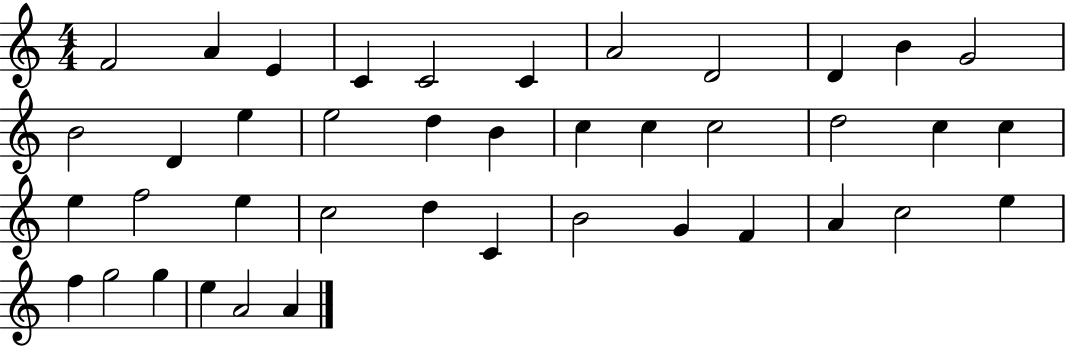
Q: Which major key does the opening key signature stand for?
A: C major